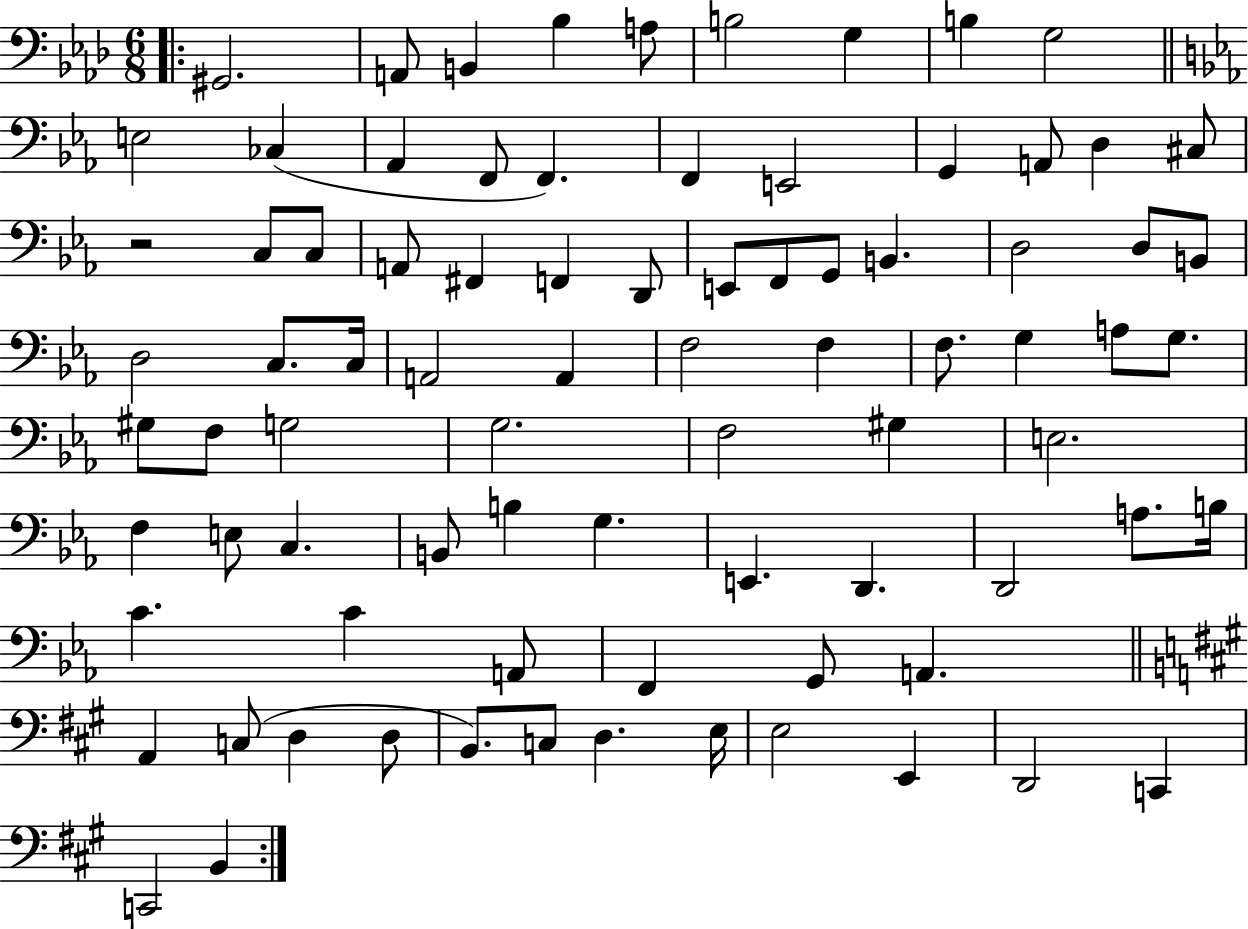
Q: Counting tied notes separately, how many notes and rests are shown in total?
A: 83